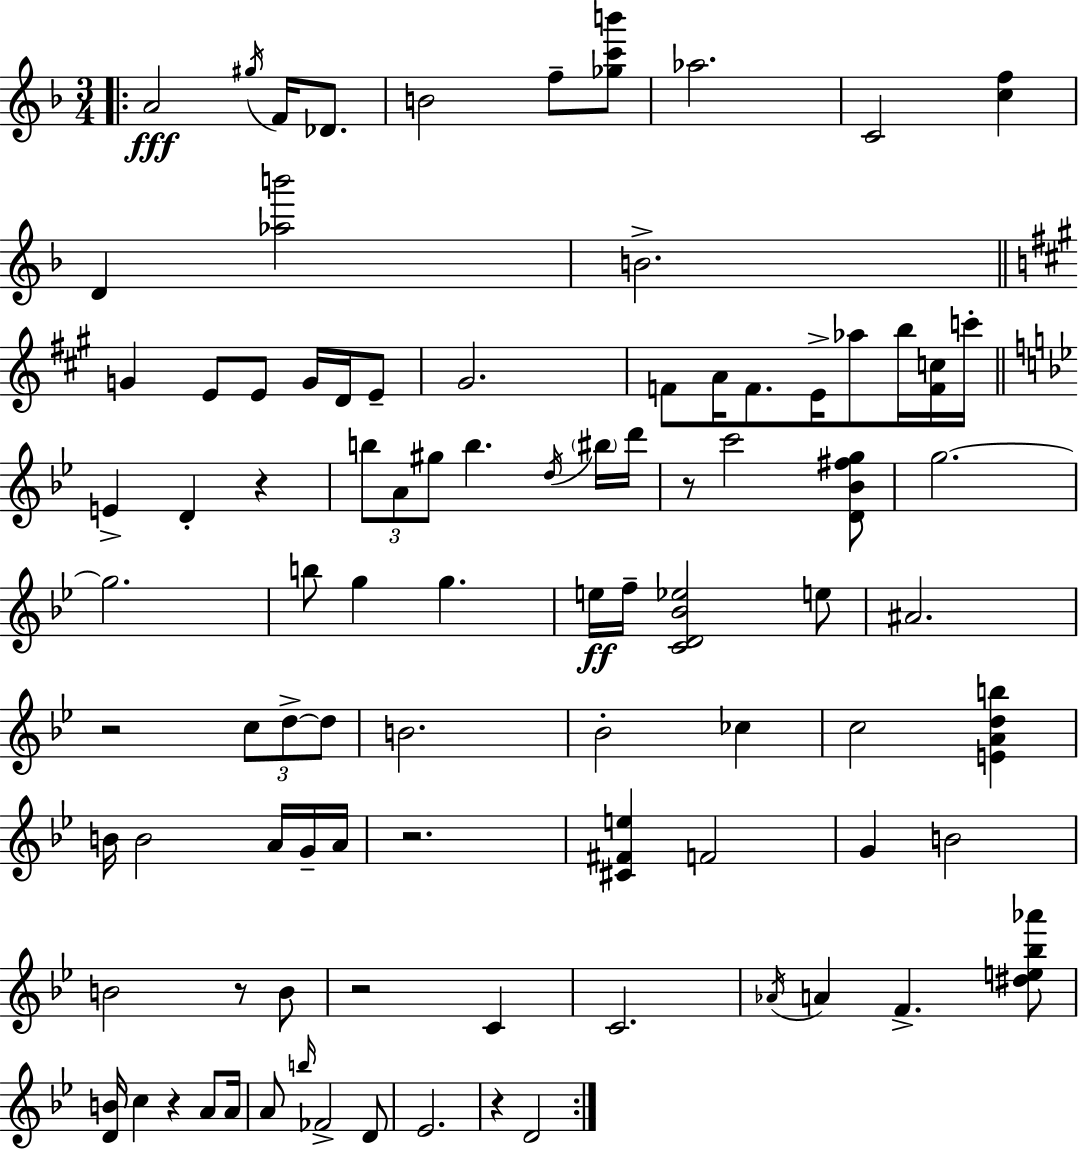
A4/h {G#5/s} F4/s Db4/e. B4/h F5/e [Gb5,C6,B6]/e Ab5/h. C4/h [C5,F5]/q D4/q [Ab5,B6]/h B4/h. G4/q E4/e E4/e G4/s D4/s E4/e G#4/h. F4/e A4/s F4/e. E4/s Ab5/e B5/s [F4,C5]/s C6/s E4/q D4/q R/q 3(B5/e A4/e G#5/e) B5/q. {D5/s} B#5/s D6/s R/e C6/h [D4,Bb4,F#5,G5]/e G5/h. G5/h. B5/e G5/q G5/q. E5/s F5/s [C4,D4,Bb4,Eb5]/h E5/e A#4/h. R/h 3(C5/e D5/e D5/e) B4/h. Bb4/h Cb5/q C5/h [E4,A4,D5,B5]/q B4/s B4/h A4/s G4/s A4/s R/h. [C#4,F#4,E5]/q F4/h G4/q B4/h B4/h R/e B4/e R/h C4/q C4/h. {Ab4/s} A4/q F4/q. [D#5,E5,Bb5,Ab6]/e [D4,B4]/s C5/q R/q A4/e A4/s A4/e {B5/s} Fb4/h D4/e Eb4/h. R/q D4/h